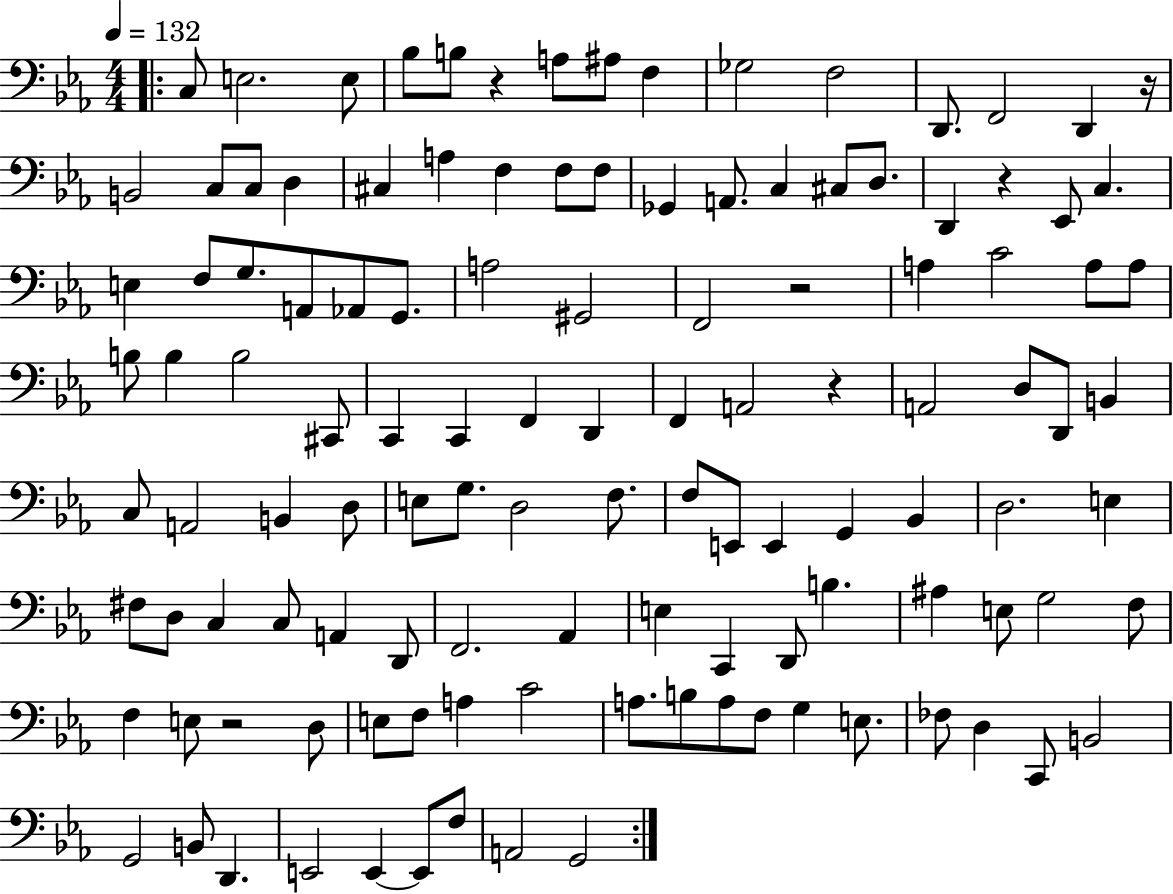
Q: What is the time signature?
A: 4/4